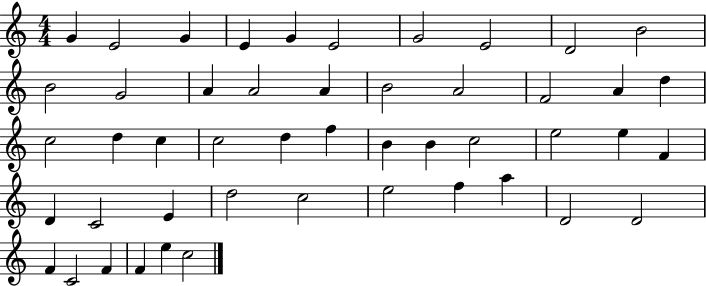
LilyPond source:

{
  \clef treble
  \numericTimeSignature
  \time 4/4
  \key c \major
  g'4 e'2 g'4 | e'4 g'4 e'2 | g'2 e'2 | d'2 b'2 | \break b'2 g'2 | a'4 a'2 a'4 | b'2 a'2 | f'2 a'4 d''4 | \break c''2 d''4 c''4 | c''2 d''4 f''4 | b'4 b'4 c''2 | e''2 e''4 f'4 | \break d'4 c'2 e'4 | d''2 c''2 | e''2 f''4 a''4 | d'2 d'2 | \break f'4 c'2 f'4 | f'4 e''4 c''2 | \bar "|."
}